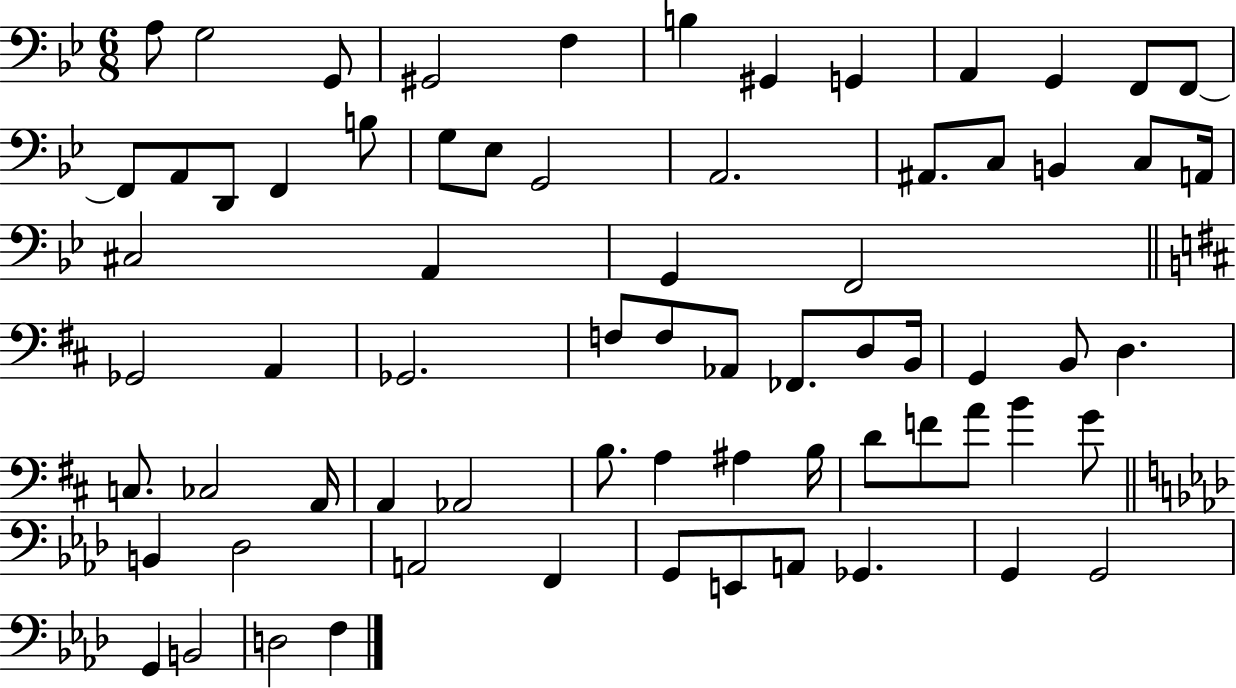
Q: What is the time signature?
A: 6/8